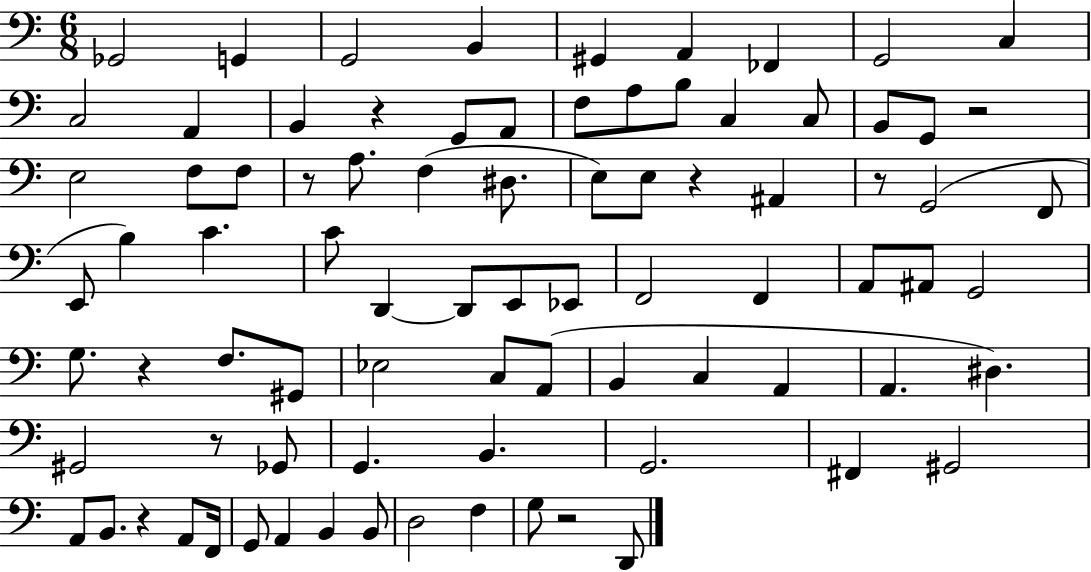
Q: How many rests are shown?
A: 9